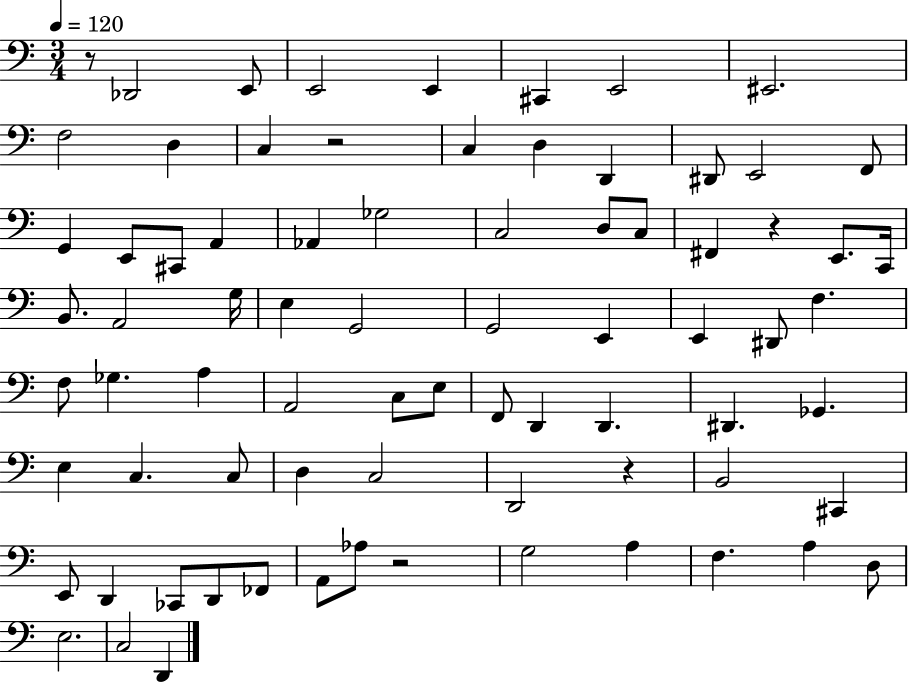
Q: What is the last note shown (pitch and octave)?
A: D2